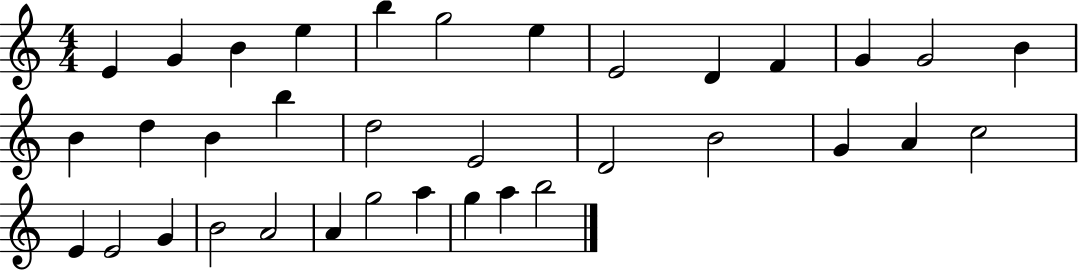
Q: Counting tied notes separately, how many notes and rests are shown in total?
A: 35